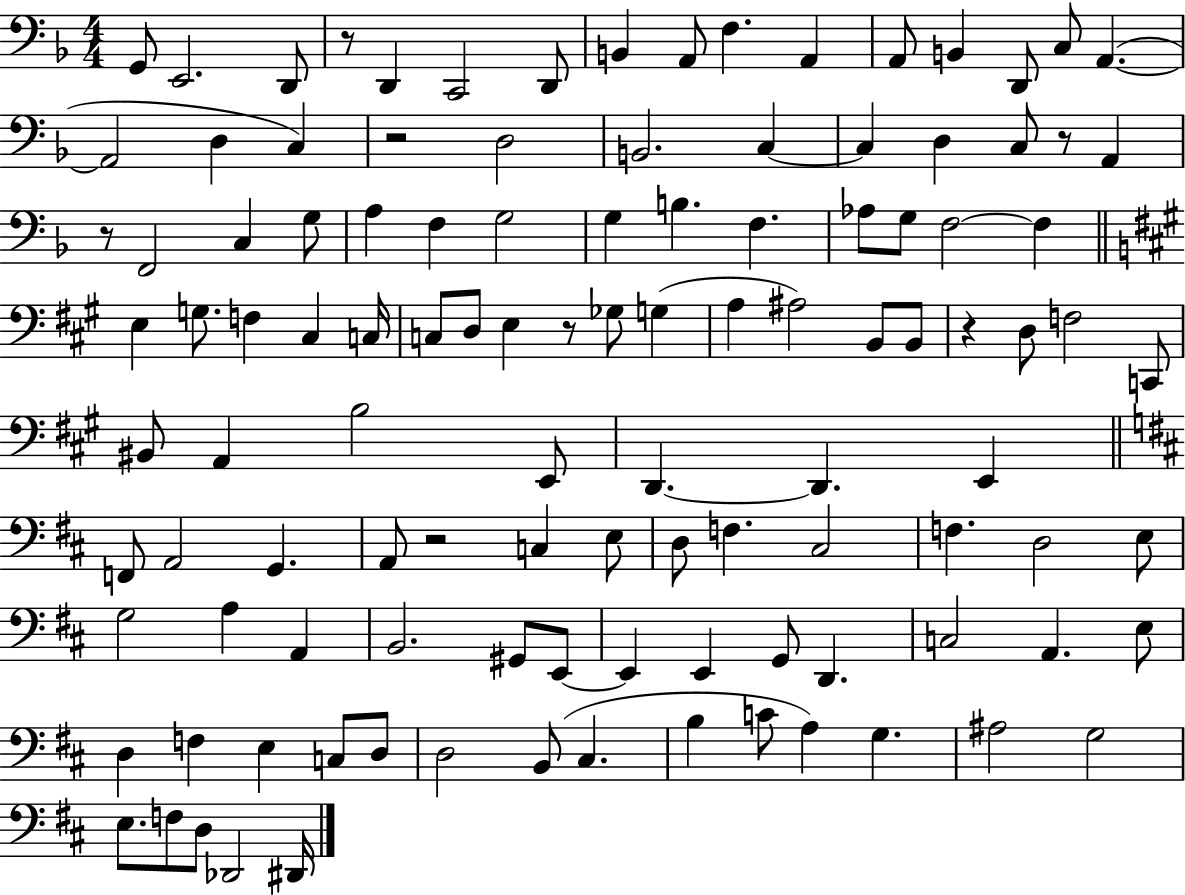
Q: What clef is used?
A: bass